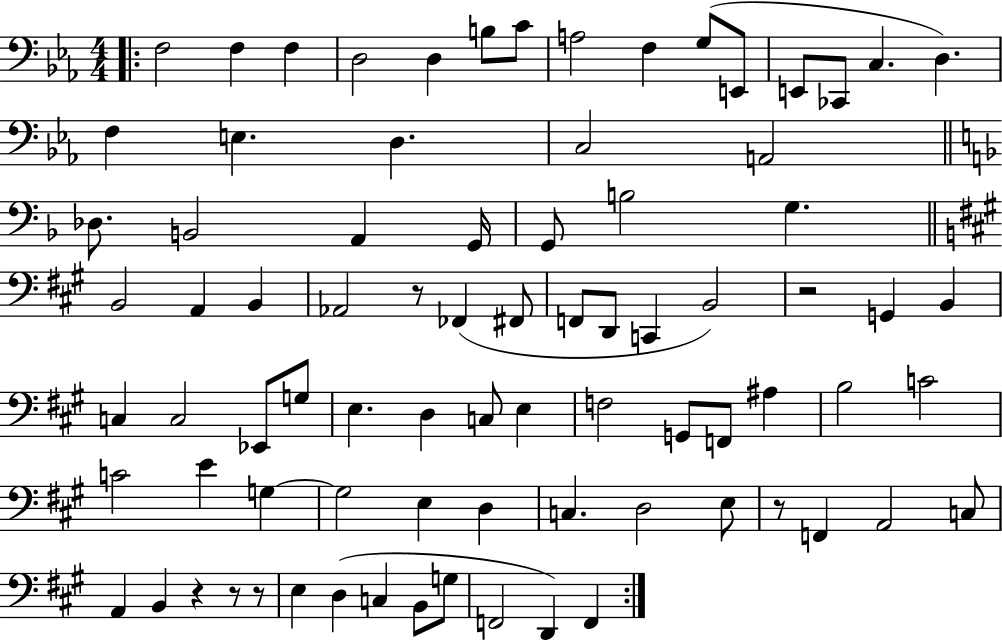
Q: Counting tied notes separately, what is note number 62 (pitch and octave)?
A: E3